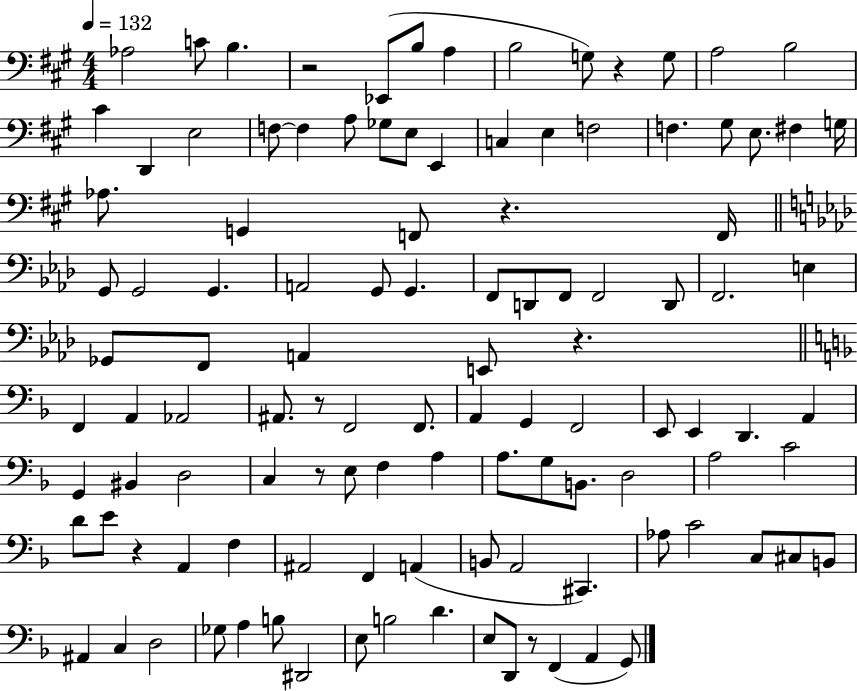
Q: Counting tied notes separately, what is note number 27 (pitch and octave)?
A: F#3